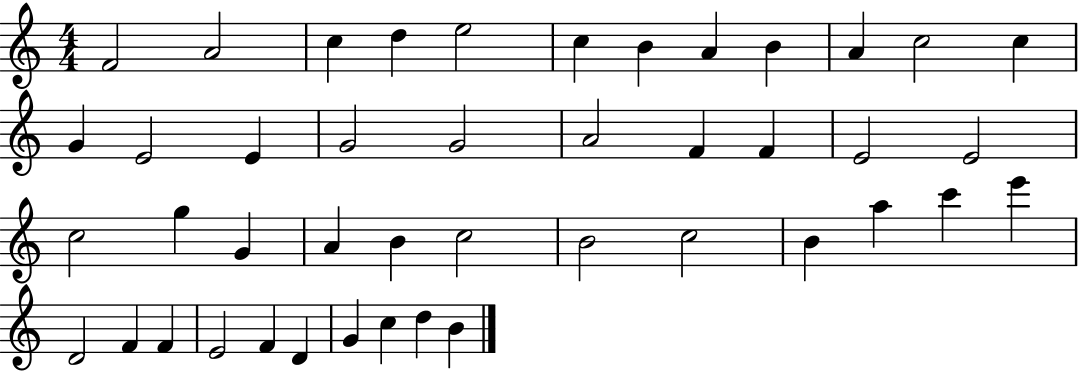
F4/h A4/h C5/q D5/q E5/h C5/q B4/q A4/q B4/q A4/q C5/h C5/q G4/q E4/h E4/q G4/h G4/h A4/h F4/q F4/q E4/h E4/h C5/h G5/q G4/q A4/q B4/q C5/h B4/h C5/h B4/q A5/q C6/q E6/q D4/h F4/q F4/q E4/h F4/q D4/q G4/q C5/q D5/q B4/q